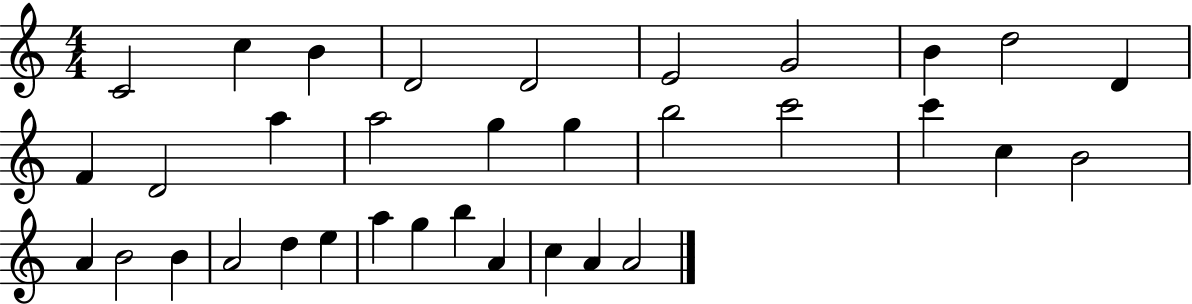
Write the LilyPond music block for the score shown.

{
  \clef treble
  \numericTimeSignature
  \time 4/4
  \key c \major
  c'2 c''4 b'4 | d'2 d'2 | e'2 g'2 | b'4 d''2 d'4 | \break f'4 d'2 a''4 | a''2 g''4 g''4 | b''2 c'''2 | c'''4 c''4 b'2 | \break a'4 b'2 b'4 | a'2 d''4 e''4 | a''4 g''4 b''4 a'4 | c''4 a'4 a'2 | \break \bar "|."
}